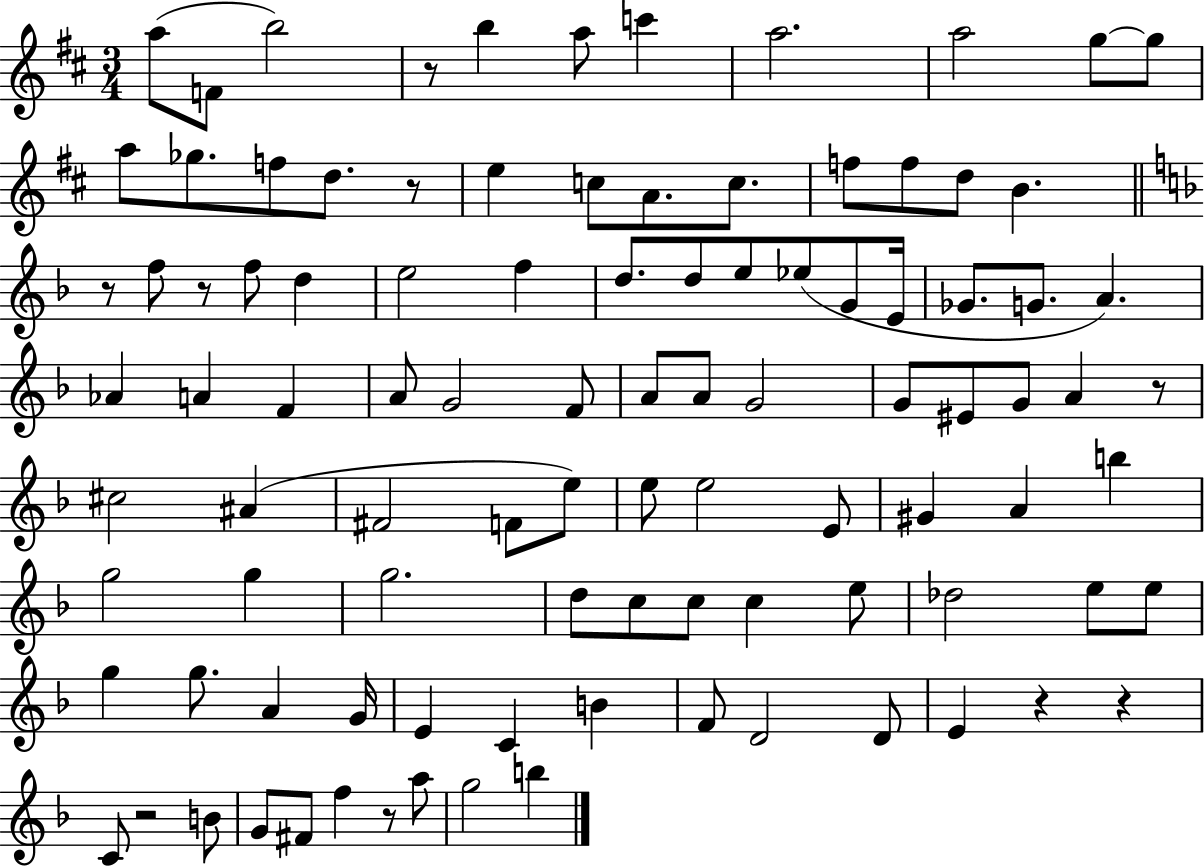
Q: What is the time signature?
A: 3/4